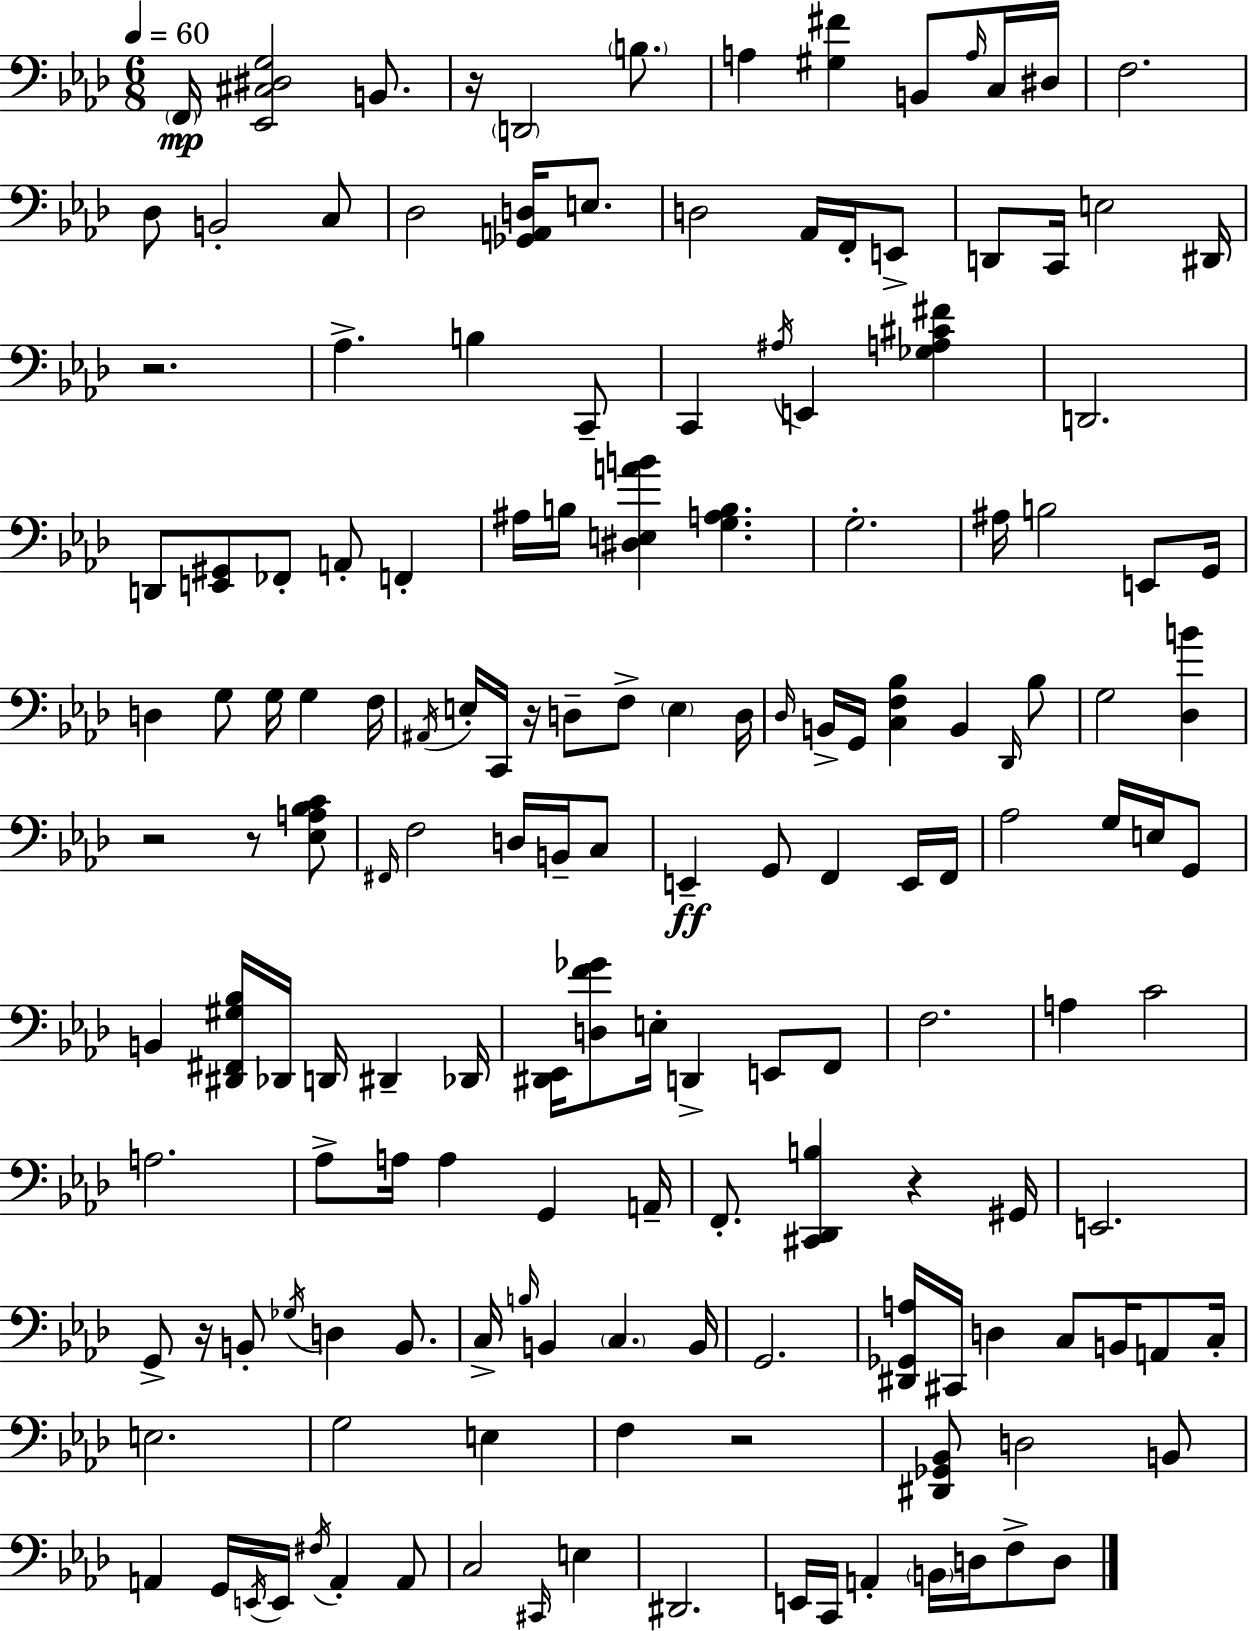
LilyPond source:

{
  \clef bass
  \numericTimeSignature
  \time 6/8
  \key f \minor
  \tempo 4 = 60
  \parenthesize f,16\mp <ees, cis dis g>2 b,8. | r16 \parenthesize d,2 \parenthesize b8. | a4 <gis fis'>4 b,8 \grace { a16 } c16 dis16 | f2. | \break des8 b,2-. c8 | des2 <ges, a, d>16 e8. | d2 aes,16 f,16-. e,8-> | d,8 c,16 e2 dis,16 | \break r2. | aes4.-> b4 c,8-- | c,4 \acciaccatura { ais16 } e,4 <ges a cis' fis'>4 | d,2. | \break d,8 <e, gis,>8 fes,8-. a,8-. f,4-. | ais16 b16 <dis e a' b'>4 <g a b>4. | g2.-. | ais16 b2 e,8 g,16 | \break d4 g8 g16 g4 f16 | \acciaccatura { ais,16 } e16-. c,16 r16 d8-- f8-> \parenthesize e4 d16 | \grace { des16 } b,16-> g,16 <c f bes>4 b,4 \grace { des,16 } bes8 | g2 <des b'>4 | \break r2 r8 <ees a bes c'>8 | \grace { fis,16 } f2 d16 b,16-- c8 | e,4--\ff g,8 f,4 e,16 f,16 | aes2 g16 e16 g,8 | \break b,4 <dis, fis, gis bes>16 des,16 d,16 dis,4-- des,16 | <dis, ees,>16 <d f' ges'>8 e16-. d,4-> e,8 f,8 | f2. | a4 c'2 | \break a2. | aes8-> a16 a4 g,4 a,16-- | f,8.-. <cis, des, b>4 r4 gis,16 | e,2. | \break g,8-> r16 b,8-. \acciaccatura { ges16 } d4 b,8. | c16-> \grace { b16 } b,4 \parenthesize c4. b,16 | g,2. | <dis, ges, a>16 cis,16 d4 c8 b,16 a,8 c16-. | \break e2. | g2 e4 | f4 r2 | <dis, ges, bes,>8 d2 b,8 | \break a,4 g,16 \acciaccatura { e,16 } e,16 \acciaccatura { fis16 } a,4-. a,8 | c2 \grace { cis,16 } e4 | dis,2. | e,16 c,16 a,4-. \parenthesize b,16 d16 f8-> d8 | \break \bar "|."
}